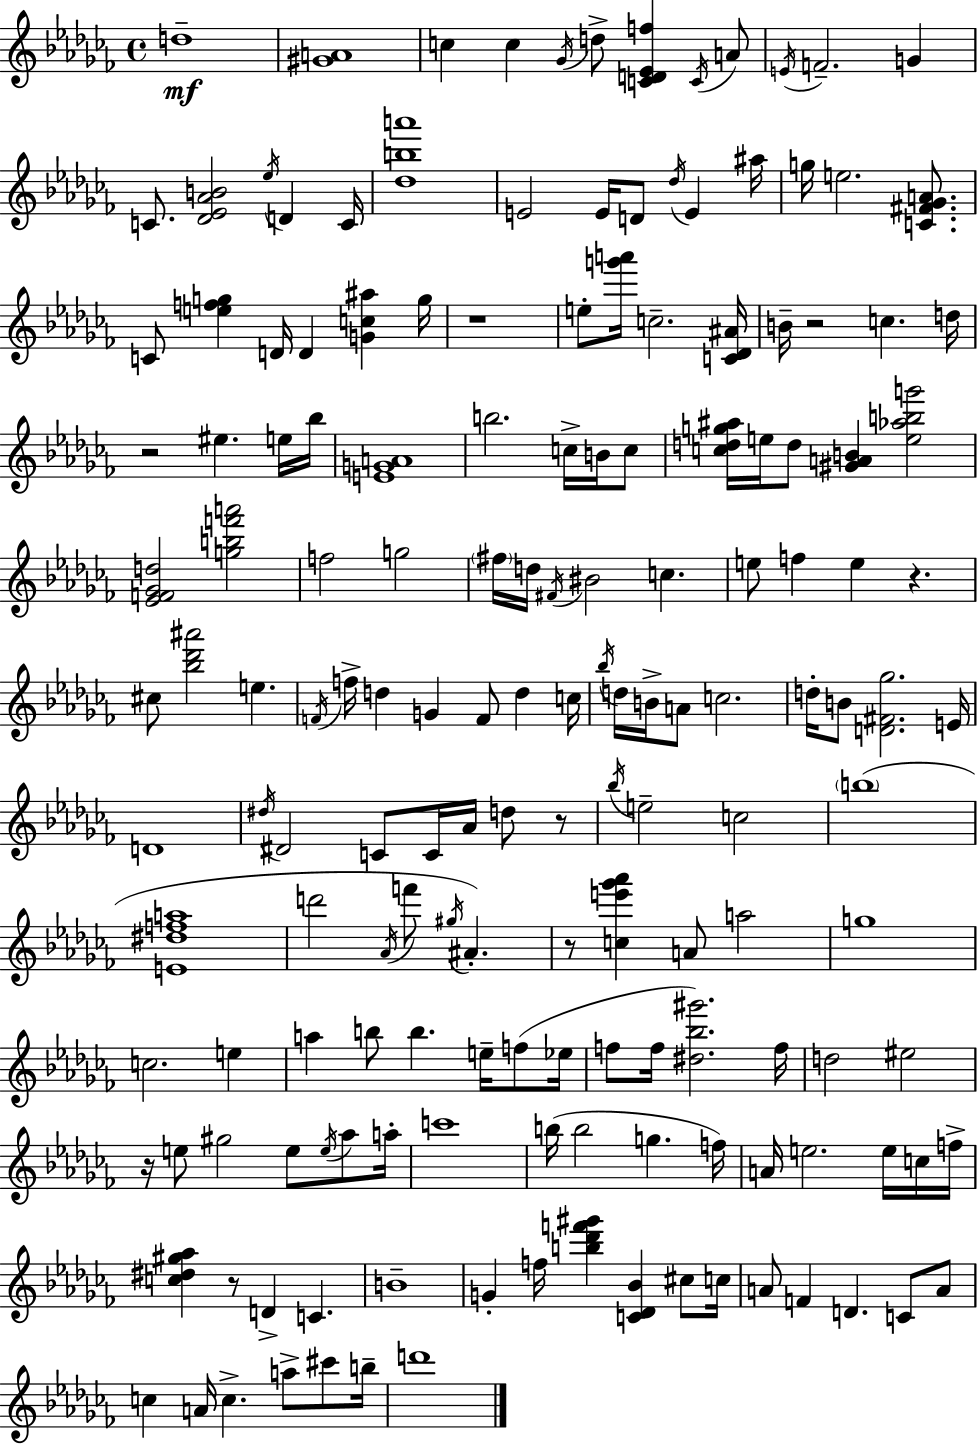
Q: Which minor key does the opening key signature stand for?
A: Ab minor